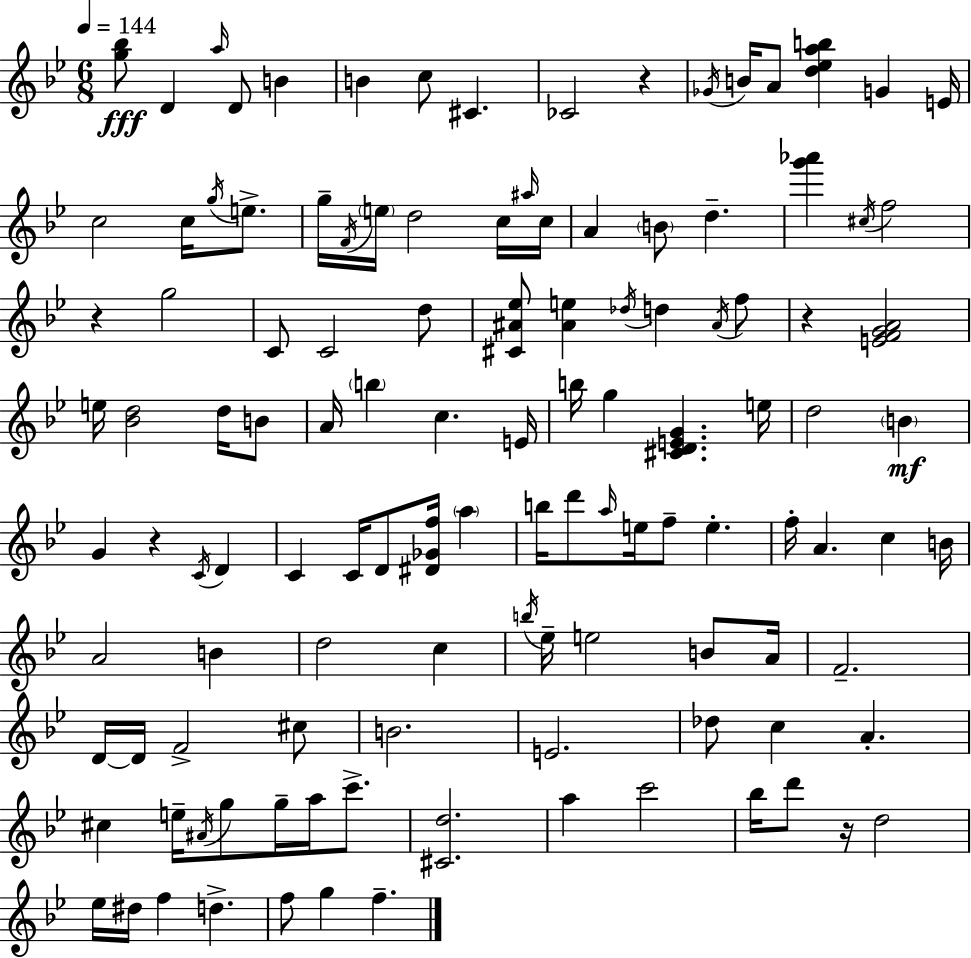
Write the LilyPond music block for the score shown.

{
  \clef treble
  \numericTimeSignature
  \time 6/8
  \key g \minor
  \tempo 4 = 144
  <g'' bes''>8\fff d'4 \grace { a''16 } d'8 b'4 | b'4 c''8 cis'4. | ces'2 r4 | \acciaccatura { ges'16 } b'16 a'8 <d'' ees'' a'' b''>4 g'4 e'16 | \break c''2 c''16 \acciaccatura { g''16 } e''8.-> | g''16-- \acciaccatura { f'16 } \parenthesize e''16 d''2 c''16 \grace { ais''16 } c''16 | a'4 \parenthesize b'8 d''4.-- | <g''' aes'''>4 \acciaccatura { cis''16 } f''2 | \break r4 g''2 | c'8 c'2 d''8 | <cis' ais' ees''>8 <ais' e''>4 \acciaccatura { des''16 } d''4 \acciaccatura { ais'16 } f''8 | r4 <e' f' g' a'>2 | \break e''16 <bes' d''>2 d''16 b'8 | a'16 \parenthesize b''4 c''4. e'16 | b''16 g''4 <cis' d' e' g'>4. e''16 | d''2 \parenthesize b'4\mf | \break g'4 r4 \acciaccatura { c'16 } d'4 | c'4 c'16 d'8 <dis' ges' f''>16 \parenthesize a''4 | b''16 d'''8 \grace { a''16 } e''16 f''8-- e''4.-. | f''16-. a'4. c''4 b'16 | \break a'2 b'4 | d''2 c''4 | \acciaccatura { b''16 } ees''16-- e''2 b'8 a'16 | f'2.-- | \break d'16~ d'16 f'2-> cis''8 | b'2. | e'2. | des''8 c''4 a'4.-. | \break cis''4 e''16-- \acciaccatura { ais'16 } g''8 g''16-- a''16 c'''8.-> | <cis' d''>2. | a''4 c'''2 | bes''16 d'''8 r16 d''2 | \break ees''16 dis''16 f''4 d''4.-> | f''8 g''4 f''4.-- | \bar "|."
}